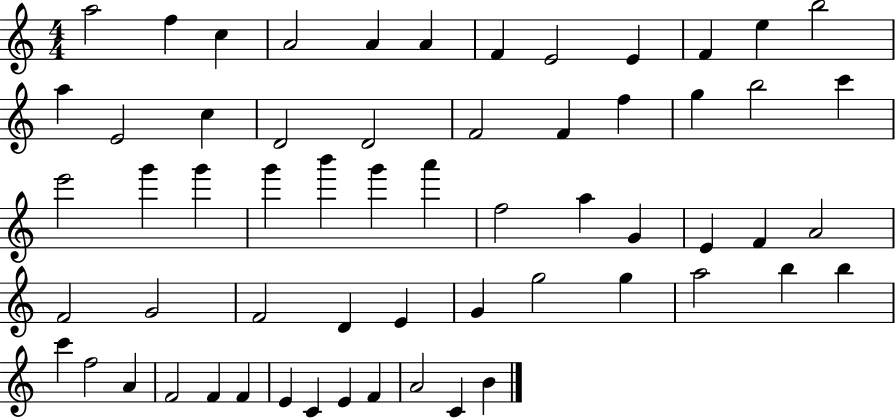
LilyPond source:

{
  \clef treble
  \numericTimeSignature
  \time 4/4
  \key c \major
  a''2 f''4 c''4 | a'2 a'4 a'4 | f'4 e'2 e'4 | f'4 e''4 b''2 | \break a''4 e'2 c''4 | d'2 d'2 | f'2 f'4 f''4 | g''4 b''2 c'''4 | \break e'''2 g'''4 g'''4 | g'''4 b'''4 g'''4 a'''4 | f''2 a''4 g'4 | e'4 f'4 a'2 | \break f'2 g'2 | f'2 d'4 e'4 | g'4 g''2 g''4 | a''2 b''4 b''4 | \break c'''4 f''2 a'4 | f'2 f'4 f'4 | e'4 c'4 e'4 f'4 | a'2 c'4 b'4 | \break \bar "|."
}